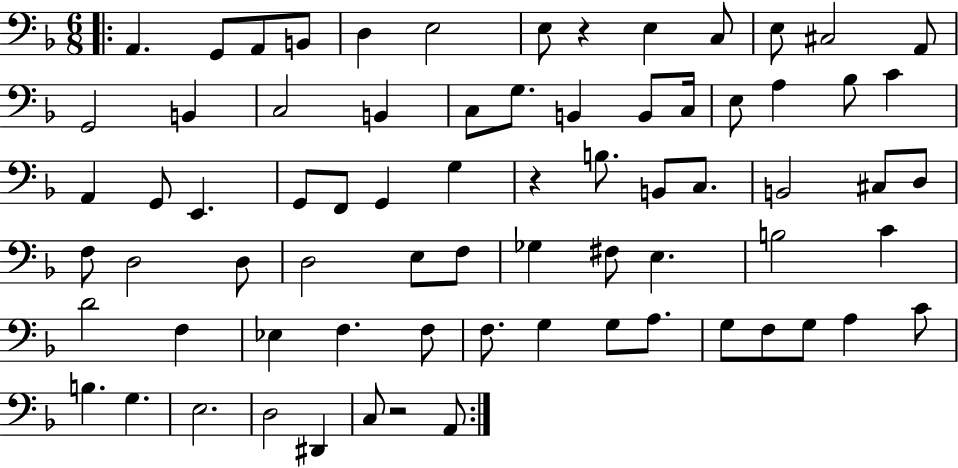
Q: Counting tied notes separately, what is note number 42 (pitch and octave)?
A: D3